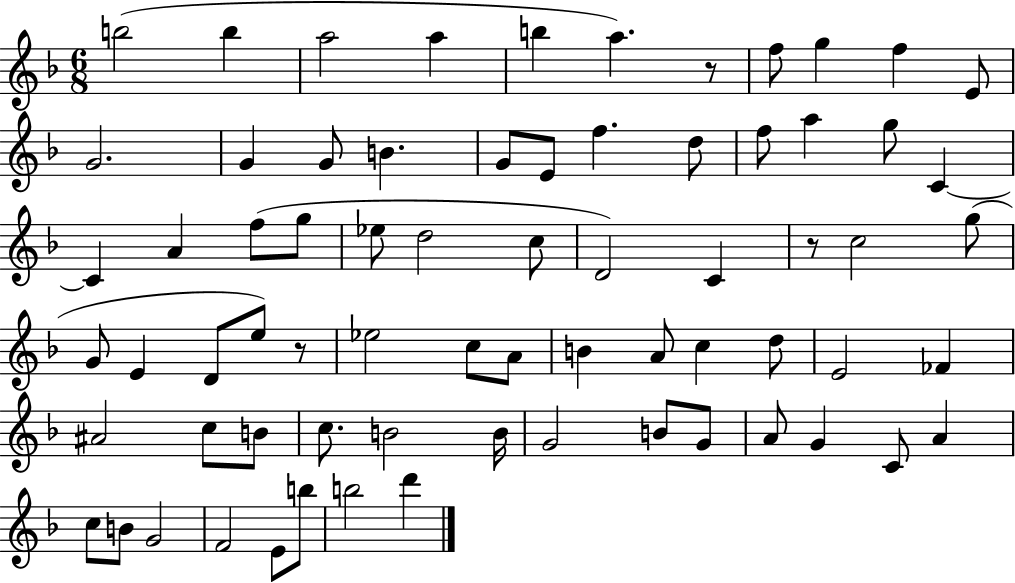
X:1
T:
M:6/8
L:1/8
K:F
(=b4 =b2 | a4 a2 | =b2 a3) z | f g2 f2 E |
G6 | G2 G =B3 | G E f3 d | f a2 g C2- |
C2 A2 (f g | _e d4 c | D4) C2 | z c4 (g |
G E2 D e) z | _e4 c A | =B2 A c2 d | E4 _F2 |
^A4 c =B | c3/2 =B4 =B/2 | G4 =B G | A G2 C A2 |
c =B G4 | F4 E =b | =b4 d'2 |]